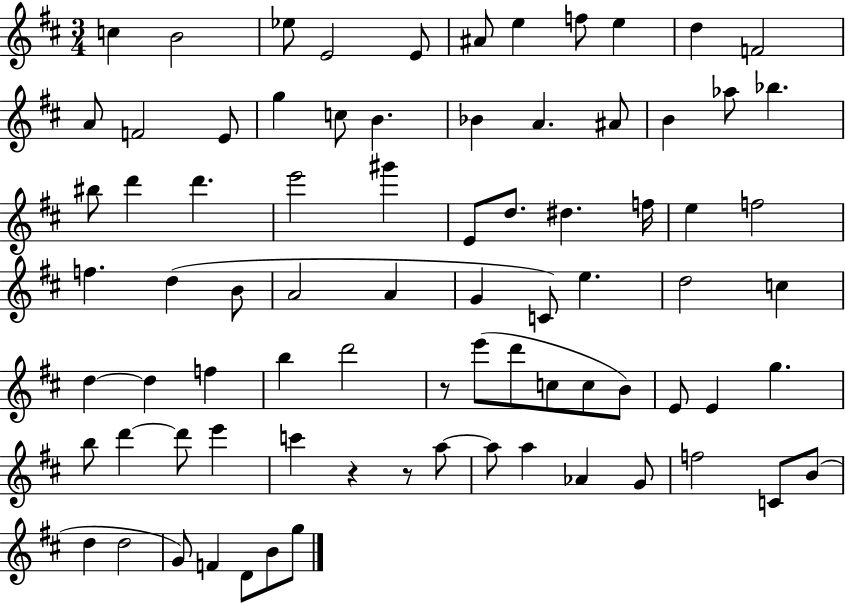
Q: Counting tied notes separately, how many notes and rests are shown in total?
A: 80